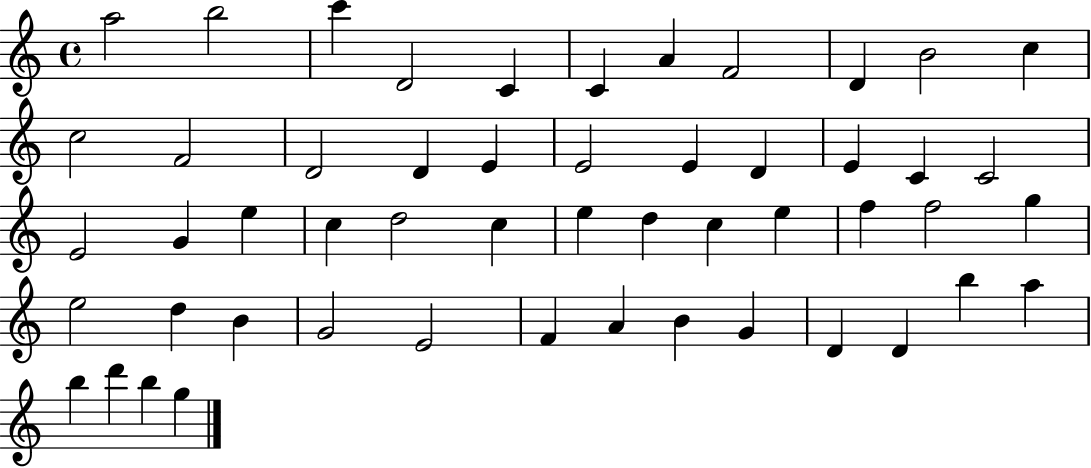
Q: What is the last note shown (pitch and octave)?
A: G5